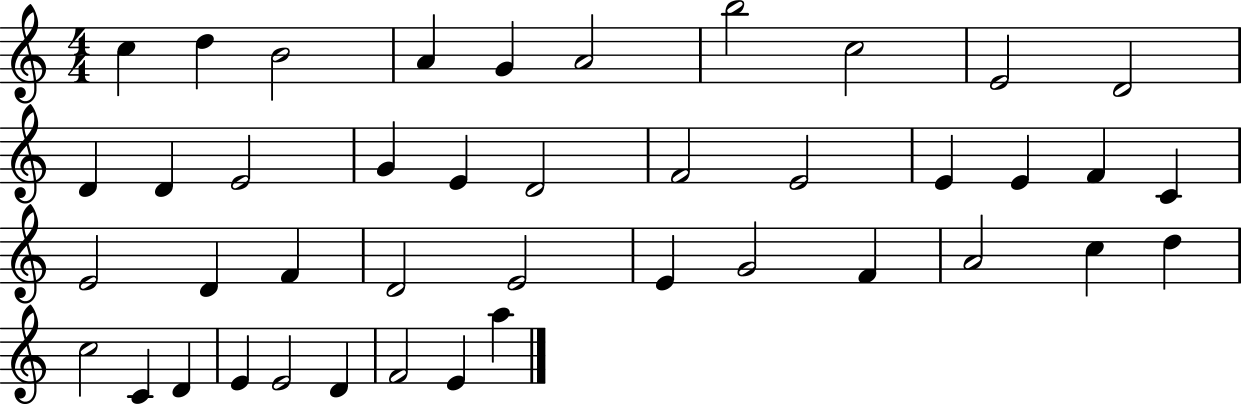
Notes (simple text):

C5/q D5/q B4/h A4/q G4/q A4/h B5/h C5/h E4/h D4/h D4/q D4/q E4/h G4/q E4/q D4/h F4/h E4/h E4/q E4/q F4/q C4/q E4/h D4/q F4/q D4/h E4/h E4/q G4/h F4/q A4/h C5/q D5/q C5/h C4/q D4/q E4/q E4/h D4/q F4/h E4/q A5/q